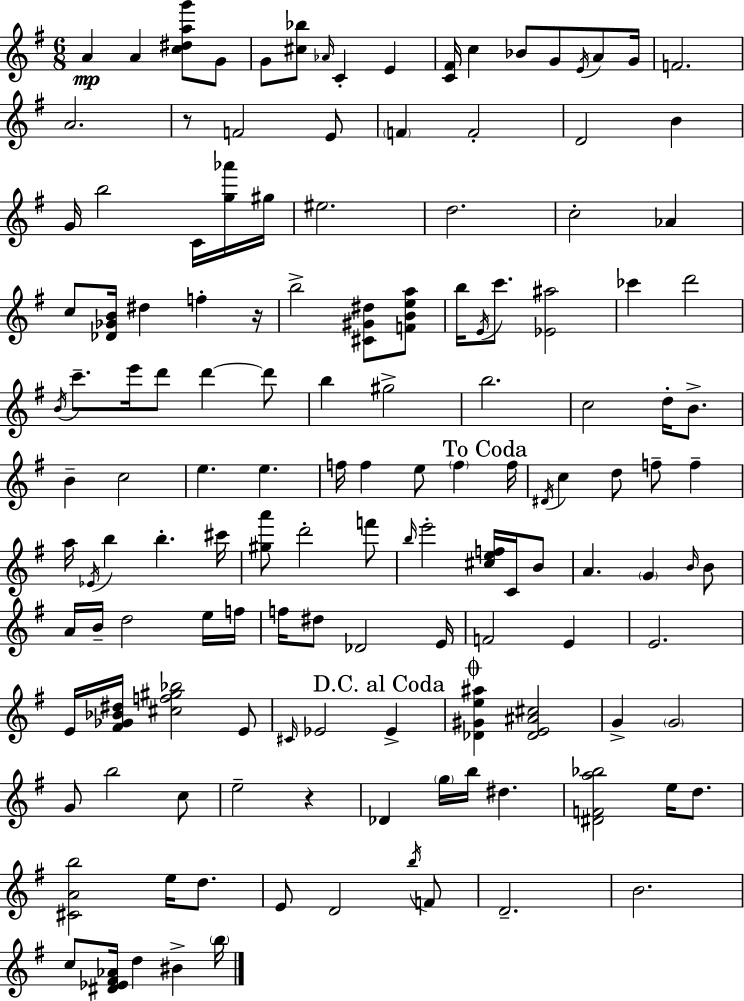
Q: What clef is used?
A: treble